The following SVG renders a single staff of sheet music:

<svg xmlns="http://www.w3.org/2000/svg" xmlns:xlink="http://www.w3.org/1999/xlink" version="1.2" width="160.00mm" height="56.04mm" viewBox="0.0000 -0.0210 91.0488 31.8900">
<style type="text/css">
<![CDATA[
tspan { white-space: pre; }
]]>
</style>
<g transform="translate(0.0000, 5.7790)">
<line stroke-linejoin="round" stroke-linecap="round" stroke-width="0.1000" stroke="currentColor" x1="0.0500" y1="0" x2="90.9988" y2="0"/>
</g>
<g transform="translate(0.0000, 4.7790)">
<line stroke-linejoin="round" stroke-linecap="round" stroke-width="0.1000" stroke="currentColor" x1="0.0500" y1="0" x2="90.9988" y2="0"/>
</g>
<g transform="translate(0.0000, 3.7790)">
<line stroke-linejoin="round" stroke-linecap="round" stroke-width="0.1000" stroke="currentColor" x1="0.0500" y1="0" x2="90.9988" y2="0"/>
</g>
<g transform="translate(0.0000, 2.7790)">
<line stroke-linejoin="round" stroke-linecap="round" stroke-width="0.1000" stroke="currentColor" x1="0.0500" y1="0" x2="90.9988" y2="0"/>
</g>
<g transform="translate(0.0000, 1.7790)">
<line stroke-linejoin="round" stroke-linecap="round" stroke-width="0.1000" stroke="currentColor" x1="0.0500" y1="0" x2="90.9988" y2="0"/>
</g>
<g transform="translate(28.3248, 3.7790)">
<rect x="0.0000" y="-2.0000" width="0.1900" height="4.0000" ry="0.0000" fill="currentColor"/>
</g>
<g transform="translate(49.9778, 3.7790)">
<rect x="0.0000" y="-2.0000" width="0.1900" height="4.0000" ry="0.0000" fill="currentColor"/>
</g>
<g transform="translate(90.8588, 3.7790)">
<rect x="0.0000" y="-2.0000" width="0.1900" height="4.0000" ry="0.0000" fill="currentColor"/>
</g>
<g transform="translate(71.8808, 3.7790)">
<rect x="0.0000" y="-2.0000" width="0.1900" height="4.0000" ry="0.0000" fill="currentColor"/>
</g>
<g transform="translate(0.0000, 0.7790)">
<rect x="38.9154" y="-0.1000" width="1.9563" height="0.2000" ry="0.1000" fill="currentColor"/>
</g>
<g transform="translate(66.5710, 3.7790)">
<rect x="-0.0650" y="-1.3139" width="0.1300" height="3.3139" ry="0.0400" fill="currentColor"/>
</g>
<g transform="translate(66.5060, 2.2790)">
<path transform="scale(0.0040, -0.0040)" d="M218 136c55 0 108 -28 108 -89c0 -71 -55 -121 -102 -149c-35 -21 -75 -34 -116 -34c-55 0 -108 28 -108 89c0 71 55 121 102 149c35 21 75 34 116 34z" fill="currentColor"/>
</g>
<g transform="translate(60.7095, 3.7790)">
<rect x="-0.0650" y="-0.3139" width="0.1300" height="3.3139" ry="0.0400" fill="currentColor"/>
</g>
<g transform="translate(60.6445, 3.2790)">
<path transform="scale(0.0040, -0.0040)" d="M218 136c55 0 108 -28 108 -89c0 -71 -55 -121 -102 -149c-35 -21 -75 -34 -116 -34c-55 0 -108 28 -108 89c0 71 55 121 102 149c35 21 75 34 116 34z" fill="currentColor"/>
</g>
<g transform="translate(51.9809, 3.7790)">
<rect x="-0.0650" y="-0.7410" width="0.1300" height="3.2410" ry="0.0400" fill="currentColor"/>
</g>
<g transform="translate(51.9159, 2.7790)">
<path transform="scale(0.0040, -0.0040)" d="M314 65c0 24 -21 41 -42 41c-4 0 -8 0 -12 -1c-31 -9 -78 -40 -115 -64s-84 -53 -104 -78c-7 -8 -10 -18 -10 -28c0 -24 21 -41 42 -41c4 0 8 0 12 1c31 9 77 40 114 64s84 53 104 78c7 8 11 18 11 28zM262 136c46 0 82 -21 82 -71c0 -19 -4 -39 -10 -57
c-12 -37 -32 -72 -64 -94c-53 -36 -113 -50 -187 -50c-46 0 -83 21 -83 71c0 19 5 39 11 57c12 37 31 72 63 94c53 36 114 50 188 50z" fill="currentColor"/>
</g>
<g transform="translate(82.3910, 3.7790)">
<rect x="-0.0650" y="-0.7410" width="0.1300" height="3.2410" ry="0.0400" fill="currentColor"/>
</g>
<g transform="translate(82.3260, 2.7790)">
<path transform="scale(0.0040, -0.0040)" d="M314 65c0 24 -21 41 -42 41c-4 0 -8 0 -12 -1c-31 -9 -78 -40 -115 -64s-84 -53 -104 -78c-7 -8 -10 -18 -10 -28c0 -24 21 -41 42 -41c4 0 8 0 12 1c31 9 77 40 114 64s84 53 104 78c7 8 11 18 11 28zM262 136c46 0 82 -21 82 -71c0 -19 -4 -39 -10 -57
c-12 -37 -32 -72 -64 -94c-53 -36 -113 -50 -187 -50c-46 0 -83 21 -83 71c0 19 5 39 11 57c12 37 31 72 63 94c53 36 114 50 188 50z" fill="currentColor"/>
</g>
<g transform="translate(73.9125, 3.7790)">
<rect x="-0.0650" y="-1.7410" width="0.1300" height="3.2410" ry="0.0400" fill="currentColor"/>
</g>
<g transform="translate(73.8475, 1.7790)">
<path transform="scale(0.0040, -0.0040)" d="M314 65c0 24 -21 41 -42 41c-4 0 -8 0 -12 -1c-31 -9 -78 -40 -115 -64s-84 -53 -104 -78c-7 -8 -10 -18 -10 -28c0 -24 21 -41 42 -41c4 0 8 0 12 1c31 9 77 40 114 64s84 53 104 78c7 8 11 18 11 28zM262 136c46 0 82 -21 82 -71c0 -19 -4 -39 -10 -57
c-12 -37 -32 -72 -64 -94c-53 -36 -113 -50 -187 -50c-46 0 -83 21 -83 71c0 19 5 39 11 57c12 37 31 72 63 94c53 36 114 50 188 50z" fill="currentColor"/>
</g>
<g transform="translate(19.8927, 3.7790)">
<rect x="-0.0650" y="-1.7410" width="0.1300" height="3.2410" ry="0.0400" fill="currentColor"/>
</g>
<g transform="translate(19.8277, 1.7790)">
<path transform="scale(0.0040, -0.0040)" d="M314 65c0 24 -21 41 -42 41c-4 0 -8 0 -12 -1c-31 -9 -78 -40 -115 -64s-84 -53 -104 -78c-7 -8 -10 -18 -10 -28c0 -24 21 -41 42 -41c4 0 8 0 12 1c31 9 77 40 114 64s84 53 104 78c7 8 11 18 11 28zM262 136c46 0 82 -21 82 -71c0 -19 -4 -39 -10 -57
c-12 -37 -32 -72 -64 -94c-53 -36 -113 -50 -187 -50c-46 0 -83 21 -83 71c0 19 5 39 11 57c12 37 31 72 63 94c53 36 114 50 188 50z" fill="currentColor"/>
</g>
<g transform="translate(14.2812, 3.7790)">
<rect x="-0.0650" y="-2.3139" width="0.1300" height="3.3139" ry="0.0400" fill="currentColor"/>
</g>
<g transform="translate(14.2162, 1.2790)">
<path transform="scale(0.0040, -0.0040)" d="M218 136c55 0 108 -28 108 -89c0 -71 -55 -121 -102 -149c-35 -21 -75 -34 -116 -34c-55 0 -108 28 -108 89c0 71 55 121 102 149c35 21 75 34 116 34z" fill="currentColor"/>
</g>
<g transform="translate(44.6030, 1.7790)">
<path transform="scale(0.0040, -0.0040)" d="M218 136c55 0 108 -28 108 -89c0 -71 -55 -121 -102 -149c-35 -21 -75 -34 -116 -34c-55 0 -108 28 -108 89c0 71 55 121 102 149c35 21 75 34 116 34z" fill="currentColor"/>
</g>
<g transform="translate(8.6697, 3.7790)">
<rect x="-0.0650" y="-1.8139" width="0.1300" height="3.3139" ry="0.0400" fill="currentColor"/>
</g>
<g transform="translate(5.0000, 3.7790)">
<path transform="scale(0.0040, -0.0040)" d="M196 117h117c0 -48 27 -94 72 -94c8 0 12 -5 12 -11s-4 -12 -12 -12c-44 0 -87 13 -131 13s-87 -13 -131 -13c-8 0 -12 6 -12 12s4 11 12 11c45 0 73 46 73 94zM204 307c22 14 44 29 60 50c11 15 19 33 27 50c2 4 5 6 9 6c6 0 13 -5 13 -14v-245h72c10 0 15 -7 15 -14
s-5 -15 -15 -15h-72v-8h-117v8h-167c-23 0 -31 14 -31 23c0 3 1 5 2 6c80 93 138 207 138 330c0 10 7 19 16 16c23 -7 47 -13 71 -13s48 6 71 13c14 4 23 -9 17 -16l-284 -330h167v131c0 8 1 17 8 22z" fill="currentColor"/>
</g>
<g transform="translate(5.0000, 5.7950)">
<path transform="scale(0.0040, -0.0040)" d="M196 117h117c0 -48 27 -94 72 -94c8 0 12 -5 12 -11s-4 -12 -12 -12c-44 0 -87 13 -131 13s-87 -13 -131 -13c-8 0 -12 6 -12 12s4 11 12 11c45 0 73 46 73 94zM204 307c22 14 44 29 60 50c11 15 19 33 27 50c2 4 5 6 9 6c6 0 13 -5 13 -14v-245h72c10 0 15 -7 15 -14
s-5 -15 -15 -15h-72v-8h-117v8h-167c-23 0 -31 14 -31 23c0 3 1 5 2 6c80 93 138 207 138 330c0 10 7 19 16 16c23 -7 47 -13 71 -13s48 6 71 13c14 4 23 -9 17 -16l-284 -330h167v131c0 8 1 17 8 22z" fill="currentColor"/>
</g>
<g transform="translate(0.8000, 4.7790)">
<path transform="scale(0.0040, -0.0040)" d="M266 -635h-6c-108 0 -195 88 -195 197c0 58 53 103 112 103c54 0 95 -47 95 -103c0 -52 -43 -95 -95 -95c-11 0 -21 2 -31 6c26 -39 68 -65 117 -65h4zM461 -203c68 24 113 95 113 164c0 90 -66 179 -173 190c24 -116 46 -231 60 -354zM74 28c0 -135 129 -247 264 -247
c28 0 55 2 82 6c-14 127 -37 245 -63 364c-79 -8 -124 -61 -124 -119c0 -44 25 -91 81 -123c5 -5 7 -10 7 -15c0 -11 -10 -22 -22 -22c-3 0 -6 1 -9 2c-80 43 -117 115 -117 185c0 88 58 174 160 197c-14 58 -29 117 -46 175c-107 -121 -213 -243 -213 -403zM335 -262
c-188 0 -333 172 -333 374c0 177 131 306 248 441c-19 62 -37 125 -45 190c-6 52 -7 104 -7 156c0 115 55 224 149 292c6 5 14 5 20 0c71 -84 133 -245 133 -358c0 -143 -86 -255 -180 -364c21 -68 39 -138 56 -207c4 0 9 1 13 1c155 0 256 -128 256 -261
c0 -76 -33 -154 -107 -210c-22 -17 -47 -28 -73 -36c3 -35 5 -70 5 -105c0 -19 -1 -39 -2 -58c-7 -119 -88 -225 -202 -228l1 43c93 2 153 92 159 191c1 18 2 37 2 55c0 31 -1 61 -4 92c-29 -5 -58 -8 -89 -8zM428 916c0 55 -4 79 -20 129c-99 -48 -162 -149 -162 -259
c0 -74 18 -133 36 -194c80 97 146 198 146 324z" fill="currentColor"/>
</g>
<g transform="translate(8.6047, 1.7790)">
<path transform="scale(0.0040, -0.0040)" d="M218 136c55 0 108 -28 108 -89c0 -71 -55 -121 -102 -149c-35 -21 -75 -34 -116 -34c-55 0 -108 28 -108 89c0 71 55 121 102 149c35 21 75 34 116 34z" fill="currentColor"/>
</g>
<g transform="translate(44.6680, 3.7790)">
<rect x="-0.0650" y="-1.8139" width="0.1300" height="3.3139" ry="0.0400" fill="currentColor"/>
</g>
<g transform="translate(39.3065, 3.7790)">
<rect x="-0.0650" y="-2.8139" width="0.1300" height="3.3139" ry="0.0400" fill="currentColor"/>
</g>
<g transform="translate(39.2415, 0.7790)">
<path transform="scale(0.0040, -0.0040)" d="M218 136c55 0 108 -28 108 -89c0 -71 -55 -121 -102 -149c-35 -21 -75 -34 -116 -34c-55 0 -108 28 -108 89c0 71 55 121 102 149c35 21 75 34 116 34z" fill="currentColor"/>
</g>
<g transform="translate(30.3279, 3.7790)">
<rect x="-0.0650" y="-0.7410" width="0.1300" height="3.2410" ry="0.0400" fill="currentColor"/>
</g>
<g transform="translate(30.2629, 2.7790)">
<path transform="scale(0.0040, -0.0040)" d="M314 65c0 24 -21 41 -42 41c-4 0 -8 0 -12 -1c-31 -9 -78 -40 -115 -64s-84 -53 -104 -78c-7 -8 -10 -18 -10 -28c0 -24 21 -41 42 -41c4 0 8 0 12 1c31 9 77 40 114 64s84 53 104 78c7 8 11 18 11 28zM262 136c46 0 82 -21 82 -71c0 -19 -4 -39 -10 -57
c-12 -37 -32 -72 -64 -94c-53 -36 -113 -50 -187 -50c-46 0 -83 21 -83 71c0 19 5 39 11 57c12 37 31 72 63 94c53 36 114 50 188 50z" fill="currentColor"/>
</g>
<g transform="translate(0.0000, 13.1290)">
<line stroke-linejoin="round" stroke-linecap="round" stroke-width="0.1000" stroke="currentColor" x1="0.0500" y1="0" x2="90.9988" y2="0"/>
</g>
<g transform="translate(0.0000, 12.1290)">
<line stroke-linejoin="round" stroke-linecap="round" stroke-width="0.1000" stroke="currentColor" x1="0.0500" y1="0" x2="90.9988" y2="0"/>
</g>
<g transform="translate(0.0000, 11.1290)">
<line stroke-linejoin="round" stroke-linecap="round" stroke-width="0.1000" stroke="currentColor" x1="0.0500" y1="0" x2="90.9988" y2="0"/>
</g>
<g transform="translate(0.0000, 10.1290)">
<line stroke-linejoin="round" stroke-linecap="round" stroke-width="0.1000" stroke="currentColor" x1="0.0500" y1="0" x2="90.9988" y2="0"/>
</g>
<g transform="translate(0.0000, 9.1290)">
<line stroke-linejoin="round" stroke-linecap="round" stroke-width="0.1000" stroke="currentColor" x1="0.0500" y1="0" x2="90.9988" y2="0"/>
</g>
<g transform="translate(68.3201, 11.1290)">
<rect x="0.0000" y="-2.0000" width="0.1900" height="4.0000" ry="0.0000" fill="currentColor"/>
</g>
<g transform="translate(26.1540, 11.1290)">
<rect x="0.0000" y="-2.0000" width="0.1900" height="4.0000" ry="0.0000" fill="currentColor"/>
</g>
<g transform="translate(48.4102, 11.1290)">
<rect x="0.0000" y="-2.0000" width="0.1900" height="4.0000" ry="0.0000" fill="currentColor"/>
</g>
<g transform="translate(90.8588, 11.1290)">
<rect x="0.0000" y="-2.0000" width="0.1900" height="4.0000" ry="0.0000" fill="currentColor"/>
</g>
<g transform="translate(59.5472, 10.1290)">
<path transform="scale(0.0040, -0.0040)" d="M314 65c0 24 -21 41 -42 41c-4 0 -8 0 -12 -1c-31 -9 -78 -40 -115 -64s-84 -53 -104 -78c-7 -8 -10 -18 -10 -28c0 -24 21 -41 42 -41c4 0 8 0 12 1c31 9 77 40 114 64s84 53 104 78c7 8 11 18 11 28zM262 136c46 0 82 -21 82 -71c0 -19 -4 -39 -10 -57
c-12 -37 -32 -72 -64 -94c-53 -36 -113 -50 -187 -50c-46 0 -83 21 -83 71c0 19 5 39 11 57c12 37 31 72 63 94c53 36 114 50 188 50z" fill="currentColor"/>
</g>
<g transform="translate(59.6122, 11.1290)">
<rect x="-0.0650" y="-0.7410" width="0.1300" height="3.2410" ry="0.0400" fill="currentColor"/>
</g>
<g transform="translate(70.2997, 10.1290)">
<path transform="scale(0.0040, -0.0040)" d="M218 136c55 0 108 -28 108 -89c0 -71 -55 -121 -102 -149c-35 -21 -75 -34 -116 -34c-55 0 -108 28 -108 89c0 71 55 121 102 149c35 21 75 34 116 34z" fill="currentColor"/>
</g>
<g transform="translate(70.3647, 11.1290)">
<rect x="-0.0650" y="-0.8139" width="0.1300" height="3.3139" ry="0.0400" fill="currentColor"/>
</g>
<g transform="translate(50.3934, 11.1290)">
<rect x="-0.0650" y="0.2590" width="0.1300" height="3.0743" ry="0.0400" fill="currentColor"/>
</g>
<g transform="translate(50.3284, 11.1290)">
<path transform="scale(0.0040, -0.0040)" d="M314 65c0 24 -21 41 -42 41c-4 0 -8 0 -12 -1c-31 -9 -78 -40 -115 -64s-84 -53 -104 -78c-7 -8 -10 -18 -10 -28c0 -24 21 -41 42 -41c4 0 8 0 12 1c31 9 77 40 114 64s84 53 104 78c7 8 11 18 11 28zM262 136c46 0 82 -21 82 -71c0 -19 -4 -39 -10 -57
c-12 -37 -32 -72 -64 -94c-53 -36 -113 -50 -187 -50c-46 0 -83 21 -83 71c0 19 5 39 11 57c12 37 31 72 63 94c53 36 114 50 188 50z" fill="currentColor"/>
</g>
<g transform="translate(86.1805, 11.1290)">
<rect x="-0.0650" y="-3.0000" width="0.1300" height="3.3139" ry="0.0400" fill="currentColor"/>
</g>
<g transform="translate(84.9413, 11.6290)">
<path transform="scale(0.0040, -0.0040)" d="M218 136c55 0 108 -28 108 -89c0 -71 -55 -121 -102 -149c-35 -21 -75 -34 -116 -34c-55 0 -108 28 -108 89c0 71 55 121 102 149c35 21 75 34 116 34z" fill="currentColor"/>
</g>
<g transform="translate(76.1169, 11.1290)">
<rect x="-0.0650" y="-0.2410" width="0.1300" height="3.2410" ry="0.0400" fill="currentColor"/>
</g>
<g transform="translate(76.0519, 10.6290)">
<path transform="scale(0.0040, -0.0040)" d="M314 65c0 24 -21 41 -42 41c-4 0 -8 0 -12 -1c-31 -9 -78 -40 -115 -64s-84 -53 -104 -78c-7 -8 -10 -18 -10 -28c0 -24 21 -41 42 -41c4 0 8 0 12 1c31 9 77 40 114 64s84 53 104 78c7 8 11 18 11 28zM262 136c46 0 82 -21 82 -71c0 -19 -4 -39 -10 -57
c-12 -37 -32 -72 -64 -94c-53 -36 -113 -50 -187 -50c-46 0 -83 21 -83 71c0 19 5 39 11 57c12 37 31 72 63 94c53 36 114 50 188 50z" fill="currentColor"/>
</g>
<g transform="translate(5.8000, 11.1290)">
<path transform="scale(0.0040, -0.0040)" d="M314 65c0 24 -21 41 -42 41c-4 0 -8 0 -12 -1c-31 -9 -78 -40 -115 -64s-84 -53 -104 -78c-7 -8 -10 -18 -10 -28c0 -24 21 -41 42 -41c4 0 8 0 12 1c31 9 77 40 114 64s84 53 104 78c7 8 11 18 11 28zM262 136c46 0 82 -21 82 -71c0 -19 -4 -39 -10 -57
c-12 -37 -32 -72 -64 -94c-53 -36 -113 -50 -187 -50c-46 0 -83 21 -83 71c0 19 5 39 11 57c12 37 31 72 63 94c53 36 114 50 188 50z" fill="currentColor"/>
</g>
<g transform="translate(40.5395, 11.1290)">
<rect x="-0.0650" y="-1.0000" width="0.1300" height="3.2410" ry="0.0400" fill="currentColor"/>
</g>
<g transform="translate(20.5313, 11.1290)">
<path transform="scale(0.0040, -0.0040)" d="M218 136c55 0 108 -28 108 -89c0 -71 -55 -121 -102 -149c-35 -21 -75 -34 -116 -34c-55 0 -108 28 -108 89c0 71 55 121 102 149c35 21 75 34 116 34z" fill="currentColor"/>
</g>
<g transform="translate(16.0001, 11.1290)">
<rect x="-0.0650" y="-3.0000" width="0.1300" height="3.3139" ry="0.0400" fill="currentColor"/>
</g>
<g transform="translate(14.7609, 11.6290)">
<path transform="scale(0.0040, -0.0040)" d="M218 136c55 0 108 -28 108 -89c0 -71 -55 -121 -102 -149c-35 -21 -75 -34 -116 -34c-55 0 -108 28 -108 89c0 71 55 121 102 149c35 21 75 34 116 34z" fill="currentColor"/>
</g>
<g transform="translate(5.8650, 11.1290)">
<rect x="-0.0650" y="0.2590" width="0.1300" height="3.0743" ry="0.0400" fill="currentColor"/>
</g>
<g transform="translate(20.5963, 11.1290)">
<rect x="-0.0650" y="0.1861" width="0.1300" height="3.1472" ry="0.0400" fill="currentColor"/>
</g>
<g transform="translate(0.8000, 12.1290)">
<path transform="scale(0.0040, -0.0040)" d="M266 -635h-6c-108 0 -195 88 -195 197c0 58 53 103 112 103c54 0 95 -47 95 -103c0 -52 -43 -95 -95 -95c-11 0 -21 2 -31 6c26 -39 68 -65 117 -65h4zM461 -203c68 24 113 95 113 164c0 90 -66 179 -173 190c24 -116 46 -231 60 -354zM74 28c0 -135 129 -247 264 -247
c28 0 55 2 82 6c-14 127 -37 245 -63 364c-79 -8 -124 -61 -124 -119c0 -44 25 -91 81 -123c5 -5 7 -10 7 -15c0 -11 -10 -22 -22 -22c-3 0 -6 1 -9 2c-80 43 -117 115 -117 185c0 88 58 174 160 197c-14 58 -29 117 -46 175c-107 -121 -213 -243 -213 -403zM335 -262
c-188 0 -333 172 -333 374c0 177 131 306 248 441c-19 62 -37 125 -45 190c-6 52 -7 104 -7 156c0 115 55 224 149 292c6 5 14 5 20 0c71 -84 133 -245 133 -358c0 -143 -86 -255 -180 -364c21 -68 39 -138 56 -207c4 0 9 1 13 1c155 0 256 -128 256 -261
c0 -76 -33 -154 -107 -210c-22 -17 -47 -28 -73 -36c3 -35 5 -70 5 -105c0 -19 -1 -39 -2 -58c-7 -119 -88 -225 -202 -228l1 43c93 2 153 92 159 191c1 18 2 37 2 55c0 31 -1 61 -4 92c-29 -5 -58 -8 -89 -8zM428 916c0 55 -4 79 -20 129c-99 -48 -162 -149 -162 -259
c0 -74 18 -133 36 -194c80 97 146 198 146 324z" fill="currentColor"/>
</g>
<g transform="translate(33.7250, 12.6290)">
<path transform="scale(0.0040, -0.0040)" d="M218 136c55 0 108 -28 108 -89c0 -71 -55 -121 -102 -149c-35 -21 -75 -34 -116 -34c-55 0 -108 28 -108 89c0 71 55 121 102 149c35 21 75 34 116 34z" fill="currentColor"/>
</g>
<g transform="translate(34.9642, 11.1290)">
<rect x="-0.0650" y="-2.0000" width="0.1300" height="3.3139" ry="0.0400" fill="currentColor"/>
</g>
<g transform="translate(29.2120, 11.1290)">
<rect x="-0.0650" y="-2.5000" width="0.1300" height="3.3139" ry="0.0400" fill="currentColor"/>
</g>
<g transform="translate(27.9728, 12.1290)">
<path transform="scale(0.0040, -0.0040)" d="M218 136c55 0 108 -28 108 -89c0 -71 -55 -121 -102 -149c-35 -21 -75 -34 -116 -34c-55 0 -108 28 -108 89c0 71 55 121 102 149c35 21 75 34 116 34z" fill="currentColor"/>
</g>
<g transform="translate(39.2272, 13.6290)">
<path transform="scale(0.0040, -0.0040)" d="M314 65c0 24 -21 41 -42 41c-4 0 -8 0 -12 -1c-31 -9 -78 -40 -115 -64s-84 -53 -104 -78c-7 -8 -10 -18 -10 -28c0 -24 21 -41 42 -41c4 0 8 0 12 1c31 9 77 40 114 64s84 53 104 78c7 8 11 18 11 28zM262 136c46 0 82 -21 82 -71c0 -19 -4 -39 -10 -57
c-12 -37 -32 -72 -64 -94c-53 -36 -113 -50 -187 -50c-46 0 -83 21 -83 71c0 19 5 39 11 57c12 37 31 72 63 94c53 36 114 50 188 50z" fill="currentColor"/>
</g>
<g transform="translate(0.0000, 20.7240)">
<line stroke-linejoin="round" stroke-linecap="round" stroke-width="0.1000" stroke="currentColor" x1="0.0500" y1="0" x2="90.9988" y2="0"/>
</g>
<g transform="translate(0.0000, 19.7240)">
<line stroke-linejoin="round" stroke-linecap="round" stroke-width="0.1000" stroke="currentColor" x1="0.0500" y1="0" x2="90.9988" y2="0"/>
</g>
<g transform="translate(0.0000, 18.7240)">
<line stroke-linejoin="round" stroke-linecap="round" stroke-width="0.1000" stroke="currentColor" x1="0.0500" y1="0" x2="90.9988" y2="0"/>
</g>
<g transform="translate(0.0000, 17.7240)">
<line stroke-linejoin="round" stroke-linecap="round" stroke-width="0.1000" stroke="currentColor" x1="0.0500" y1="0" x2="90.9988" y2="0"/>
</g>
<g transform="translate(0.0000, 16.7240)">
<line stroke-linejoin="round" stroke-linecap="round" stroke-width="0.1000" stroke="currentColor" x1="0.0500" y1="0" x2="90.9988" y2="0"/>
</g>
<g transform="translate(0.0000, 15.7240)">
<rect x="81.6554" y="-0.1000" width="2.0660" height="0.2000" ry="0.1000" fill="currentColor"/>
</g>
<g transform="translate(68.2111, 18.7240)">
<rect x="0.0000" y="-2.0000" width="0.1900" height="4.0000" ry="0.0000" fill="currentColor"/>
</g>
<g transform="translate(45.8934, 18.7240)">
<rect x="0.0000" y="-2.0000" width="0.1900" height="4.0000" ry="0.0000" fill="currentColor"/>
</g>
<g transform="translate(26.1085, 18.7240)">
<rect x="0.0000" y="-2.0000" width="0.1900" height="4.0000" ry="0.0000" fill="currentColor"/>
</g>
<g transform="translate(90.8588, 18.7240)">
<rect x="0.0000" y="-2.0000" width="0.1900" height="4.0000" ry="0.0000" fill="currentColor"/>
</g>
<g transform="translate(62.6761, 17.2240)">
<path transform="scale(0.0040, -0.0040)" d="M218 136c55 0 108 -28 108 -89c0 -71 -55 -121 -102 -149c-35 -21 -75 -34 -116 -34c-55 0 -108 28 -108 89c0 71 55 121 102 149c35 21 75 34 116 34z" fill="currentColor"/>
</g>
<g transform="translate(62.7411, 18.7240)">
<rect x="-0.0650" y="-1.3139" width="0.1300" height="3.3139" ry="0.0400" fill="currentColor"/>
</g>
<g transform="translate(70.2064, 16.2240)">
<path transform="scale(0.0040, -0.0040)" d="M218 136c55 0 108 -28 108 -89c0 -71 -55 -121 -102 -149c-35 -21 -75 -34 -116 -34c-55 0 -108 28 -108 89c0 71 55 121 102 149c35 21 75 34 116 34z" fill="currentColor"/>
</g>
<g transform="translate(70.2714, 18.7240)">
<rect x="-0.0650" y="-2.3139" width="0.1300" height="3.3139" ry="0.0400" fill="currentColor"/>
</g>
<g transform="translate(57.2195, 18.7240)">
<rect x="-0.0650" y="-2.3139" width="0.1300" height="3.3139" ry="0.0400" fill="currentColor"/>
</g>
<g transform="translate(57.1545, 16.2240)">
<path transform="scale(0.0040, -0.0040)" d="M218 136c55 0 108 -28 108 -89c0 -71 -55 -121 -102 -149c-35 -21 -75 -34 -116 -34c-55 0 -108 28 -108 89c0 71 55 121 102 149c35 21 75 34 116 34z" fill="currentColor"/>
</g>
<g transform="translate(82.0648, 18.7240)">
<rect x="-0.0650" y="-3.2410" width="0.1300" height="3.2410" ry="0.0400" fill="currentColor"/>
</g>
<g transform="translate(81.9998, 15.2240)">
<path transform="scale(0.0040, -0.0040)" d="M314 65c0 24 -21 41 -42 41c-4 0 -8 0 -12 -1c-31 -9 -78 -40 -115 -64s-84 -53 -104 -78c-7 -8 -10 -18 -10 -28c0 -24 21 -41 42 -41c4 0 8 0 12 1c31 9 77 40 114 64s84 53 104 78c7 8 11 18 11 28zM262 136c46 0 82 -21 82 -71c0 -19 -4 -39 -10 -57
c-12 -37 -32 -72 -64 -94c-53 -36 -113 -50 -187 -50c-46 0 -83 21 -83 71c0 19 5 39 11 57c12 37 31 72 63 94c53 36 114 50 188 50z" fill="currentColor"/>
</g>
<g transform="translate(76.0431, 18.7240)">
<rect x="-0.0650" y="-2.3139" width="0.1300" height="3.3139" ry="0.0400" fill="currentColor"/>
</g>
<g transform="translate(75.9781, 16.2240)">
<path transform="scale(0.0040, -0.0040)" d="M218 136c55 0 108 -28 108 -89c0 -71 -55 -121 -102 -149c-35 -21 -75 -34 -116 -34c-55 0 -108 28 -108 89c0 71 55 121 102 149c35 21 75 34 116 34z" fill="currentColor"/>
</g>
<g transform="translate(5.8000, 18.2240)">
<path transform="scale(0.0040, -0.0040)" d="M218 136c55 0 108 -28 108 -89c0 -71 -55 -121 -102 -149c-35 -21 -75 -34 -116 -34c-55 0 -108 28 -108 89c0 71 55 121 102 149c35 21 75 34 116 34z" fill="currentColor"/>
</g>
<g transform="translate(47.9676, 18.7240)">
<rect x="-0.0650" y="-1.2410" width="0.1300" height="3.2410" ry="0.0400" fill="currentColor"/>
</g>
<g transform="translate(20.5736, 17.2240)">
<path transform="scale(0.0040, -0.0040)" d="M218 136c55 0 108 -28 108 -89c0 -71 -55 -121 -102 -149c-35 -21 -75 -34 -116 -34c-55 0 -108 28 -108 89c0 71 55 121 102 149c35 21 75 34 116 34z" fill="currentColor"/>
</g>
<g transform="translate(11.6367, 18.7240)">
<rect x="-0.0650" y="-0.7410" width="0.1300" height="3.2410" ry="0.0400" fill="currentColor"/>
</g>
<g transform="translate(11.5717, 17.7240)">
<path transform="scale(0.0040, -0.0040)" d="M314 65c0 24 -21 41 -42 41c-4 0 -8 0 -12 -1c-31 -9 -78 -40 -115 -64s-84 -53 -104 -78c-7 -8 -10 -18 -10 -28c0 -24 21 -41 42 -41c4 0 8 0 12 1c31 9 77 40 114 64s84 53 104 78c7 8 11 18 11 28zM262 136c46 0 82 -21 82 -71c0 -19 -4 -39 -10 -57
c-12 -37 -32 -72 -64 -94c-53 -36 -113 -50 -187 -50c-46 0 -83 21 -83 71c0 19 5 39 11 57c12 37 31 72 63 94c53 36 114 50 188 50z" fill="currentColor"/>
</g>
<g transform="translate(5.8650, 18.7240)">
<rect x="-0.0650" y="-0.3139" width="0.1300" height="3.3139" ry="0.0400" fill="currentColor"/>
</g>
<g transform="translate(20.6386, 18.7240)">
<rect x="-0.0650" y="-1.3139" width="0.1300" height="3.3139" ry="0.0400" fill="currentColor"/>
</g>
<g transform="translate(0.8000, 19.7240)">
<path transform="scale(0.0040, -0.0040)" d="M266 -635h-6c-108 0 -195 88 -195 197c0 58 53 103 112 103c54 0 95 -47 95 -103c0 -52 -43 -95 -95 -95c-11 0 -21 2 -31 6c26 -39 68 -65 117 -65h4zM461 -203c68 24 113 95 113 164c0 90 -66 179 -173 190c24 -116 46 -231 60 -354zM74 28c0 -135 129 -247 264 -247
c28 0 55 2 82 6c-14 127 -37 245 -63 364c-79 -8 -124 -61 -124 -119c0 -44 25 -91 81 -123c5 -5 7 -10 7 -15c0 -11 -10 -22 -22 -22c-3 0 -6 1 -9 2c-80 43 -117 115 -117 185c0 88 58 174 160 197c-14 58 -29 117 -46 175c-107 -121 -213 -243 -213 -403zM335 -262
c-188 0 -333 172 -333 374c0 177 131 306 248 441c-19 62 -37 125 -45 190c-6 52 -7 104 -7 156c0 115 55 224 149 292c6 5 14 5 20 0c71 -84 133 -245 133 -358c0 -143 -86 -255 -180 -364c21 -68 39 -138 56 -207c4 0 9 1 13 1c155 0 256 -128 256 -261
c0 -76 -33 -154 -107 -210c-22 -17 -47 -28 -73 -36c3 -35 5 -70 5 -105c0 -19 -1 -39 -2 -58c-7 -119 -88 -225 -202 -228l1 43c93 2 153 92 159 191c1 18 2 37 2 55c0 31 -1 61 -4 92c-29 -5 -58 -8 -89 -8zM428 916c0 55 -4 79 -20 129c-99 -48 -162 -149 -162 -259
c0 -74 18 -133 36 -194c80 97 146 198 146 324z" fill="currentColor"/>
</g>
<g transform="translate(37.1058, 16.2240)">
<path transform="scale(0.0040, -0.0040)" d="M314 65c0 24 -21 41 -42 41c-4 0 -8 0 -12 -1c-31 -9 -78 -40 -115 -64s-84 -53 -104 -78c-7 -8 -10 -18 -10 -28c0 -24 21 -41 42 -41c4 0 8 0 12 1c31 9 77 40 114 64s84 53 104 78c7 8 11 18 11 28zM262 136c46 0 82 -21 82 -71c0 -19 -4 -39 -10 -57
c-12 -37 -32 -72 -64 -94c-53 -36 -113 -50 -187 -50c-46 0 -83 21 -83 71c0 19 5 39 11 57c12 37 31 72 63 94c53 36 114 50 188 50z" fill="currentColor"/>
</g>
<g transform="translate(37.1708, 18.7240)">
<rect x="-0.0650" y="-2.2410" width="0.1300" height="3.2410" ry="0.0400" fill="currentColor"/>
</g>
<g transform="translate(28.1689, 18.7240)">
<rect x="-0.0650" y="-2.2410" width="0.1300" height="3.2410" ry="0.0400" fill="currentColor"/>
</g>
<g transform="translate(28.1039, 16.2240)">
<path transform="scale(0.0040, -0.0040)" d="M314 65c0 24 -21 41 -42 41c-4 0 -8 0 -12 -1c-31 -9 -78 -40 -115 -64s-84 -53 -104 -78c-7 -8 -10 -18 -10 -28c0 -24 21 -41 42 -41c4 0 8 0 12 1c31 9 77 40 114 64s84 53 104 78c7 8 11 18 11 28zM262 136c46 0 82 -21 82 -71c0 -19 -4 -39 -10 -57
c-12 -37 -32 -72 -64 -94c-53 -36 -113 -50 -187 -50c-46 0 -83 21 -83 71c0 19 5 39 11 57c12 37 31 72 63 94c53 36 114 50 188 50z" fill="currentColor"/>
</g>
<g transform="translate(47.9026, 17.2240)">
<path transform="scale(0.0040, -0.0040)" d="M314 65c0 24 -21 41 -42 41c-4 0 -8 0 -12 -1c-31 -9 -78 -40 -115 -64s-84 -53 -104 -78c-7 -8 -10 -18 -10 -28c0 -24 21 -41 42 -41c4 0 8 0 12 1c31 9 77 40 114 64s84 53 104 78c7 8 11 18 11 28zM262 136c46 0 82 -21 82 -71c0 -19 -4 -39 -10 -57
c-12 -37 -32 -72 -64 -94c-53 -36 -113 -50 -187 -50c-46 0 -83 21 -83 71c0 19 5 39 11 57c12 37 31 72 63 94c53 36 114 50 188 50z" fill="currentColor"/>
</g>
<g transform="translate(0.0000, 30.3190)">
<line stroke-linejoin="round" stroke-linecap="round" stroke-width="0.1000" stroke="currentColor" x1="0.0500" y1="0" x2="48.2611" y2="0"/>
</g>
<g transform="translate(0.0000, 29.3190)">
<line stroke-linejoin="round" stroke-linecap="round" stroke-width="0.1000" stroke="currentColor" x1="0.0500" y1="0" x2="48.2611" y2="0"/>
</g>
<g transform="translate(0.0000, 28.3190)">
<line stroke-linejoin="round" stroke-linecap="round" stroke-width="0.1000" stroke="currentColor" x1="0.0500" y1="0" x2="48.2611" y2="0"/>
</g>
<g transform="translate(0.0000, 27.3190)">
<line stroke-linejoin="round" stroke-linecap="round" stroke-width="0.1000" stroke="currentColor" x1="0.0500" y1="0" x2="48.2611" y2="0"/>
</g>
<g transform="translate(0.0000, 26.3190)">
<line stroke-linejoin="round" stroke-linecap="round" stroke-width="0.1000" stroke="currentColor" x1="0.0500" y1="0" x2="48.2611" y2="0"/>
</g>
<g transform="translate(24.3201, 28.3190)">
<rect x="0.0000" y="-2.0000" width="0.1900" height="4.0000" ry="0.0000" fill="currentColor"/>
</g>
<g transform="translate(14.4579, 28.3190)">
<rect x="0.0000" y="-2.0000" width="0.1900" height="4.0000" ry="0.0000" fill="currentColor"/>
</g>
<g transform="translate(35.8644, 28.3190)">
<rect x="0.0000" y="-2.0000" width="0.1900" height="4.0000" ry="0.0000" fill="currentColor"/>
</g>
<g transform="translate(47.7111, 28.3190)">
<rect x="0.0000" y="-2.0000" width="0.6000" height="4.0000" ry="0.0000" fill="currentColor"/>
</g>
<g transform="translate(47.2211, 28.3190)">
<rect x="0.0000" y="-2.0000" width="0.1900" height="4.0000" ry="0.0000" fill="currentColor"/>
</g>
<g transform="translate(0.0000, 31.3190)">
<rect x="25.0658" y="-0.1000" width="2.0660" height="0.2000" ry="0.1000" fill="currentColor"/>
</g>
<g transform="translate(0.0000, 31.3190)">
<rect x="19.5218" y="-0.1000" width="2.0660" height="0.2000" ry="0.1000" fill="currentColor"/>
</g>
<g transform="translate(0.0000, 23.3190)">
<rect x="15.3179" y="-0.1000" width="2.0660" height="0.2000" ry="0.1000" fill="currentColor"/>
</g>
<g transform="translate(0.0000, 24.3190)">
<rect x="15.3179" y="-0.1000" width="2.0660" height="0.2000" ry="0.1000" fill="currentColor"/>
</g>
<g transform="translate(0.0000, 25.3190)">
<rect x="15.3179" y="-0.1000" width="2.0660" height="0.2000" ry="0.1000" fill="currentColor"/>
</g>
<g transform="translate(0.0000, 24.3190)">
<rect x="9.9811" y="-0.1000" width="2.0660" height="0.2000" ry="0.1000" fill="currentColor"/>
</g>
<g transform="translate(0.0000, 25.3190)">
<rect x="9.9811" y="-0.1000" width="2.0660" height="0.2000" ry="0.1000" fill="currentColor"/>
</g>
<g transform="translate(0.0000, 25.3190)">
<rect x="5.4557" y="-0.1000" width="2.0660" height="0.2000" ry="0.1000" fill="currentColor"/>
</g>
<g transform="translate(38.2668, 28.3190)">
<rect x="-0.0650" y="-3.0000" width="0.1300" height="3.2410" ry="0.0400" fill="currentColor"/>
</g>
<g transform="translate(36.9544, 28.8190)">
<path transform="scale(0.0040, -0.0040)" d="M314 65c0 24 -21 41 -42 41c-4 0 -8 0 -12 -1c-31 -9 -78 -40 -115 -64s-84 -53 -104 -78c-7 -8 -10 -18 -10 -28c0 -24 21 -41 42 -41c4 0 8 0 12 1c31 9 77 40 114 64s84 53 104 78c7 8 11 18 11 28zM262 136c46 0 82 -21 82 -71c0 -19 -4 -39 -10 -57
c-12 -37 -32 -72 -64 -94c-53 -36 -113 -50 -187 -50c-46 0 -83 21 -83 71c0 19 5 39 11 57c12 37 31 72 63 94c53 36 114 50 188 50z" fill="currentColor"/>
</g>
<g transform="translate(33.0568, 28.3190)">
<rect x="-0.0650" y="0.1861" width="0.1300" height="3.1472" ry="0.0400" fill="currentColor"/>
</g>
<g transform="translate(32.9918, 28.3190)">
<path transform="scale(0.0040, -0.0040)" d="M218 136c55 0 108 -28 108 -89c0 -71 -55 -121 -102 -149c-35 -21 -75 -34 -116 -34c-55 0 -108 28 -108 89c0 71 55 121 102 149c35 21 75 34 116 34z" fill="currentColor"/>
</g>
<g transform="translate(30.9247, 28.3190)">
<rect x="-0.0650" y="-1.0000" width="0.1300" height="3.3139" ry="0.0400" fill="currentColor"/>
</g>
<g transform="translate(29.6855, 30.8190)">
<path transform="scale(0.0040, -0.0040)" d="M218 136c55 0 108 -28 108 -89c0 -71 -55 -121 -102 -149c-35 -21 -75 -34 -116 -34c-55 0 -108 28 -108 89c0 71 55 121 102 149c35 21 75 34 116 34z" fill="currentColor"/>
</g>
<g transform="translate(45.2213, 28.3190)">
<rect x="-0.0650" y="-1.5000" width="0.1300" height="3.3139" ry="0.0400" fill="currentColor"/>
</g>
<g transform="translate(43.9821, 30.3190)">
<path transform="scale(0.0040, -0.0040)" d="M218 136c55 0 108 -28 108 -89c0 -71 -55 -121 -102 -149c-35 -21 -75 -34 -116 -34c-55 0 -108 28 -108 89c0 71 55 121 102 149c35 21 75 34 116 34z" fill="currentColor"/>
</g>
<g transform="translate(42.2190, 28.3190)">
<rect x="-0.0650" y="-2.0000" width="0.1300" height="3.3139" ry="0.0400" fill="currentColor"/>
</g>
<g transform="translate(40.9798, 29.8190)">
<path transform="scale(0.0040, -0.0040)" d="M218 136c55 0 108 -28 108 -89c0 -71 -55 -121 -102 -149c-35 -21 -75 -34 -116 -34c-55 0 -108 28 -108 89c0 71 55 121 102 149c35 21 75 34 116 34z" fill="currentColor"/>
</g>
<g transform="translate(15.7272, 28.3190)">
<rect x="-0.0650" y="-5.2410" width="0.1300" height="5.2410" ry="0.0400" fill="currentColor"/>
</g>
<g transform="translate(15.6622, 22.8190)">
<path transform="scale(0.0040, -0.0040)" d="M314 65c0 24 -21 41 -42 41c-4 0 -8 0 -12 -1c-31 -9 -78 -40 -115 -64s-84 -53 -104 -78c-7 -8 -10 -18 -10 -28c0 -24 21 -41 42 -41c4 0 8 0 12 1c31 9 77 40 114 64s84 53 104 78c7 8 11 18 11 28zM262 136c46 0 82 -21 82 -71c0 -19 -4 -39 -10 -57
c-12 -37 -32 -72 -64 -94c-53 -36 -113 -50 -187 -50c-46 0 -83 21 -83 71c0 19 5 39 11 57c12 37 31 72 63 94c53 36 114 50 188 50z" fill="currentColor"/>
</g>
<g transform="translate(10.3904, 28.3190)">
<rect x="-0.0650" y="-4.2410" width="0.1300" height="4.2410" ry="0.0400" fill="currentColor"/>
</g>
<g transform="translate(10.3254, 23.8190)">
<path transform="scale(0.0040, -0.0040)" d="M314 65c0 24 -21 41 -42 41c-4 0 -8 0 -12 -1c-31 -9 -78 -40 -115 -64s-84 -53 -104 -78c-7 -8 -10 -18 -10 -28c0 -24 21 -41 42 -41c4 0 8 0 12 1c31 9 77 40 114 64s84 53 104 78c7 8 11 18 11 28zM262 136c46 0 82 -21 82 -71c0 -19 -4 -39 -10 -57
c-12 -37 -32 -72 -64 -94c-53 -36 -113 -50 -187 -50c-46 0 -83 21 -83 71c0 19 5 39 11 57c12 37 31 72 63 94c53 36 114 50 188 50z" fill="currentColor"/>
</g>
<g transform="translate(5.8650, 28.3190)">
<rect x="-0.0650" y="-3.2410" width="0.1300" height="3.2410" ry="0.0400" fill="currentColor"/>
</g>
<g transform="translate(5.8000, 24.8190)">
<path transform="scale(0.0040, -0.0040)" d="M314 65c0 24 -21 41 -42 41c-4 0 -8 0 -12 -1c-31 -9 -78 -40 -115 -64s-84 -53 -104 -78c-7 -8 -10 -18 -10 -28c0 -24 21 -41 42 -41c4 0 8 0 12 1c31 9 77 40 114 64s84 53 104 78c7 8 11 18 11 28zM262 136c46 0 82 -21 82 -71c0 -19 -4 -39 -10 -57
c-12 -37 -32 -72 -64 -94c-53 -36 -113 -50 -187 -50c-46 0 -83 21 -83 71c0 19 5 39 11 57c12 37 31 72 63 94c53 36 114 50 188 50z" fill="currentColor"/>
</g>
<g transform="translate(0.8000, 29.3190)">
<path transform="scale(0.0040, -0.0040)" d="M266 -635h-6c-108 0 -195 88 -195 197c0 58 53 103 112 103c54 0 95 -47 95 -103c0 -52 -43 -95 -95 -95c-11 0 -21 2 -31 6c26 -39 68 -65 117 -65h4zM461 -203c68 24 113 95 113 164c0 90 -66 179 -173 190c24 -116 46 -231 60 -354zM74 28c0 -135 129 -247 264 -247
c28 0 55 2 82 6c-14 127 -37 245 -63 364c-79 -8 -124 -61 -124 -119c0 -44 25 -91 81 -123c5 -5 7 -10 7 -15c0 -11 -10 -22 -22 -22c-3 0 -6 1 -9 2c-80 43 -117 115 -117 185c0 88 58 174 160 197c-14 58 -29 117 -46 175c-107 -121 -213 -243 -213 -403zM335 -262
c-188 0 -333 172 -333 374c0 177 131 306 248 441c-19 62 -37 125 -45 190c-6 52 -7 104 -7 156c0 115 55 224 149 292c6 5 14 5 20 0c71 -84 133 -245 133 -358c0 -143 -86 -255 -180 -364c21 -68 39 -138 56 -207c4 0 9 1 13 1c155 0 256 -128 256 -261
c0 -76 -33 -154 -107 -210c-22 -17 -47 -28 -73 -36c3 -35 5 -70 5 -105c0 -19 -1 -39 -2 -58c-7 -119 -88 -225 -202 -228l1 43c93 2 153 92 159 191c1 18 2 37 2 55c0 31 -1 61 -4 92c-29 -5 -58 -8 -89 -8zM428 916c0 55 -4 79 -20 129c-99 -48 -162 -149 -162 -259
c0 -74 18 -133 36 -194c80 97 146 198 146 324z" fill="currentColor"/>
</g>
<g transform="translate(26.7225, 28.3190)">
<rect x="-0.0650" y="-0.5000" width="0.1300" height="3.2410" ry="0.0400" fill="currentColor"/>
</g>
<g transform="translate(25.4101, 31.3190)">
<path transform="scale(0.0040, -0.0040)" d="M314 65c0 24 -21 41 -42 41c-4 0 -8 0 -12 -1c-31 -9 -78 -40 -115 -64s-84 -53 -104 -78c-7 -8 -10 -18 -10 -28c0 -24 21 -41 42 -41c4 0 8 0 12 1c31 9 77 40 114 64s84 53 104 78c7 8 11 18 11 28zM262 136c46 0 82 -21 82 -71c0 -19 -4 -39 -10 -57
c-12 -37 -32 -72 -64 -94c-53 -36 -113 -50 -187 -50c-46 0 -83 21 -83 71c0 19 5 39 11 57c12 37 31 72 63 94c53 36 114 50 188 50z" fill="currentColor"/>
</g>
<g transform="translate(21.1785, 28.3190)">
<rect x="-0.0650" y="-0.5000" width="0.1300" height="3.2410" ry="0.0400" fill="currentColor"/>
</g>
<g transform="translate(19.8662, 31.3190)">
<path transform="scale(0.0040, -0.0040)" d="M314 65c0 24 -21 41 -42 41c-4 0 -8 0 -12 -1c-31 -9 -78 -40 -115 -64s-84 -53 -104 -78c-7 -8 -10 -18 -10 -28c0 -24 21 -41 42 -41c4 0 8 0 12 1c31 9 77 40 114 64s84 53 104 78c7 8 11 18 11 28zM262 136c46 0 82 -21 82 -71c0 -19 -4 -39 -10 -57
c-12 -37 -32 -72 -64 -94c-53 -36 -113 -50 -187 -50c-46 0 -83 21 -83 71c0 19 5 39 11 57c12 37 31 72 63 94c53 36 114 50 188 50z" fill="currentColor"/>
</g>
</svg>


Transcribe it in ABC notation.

X:1
T:
M:4/4
L:1/8
K:C
f2 g2 f4 | d4 a2 f2 | d4 c2 e2 | f4 d4 |
B4 A2 B2 | G2 F2 D4 | B4 d4 | d2 c4 A2 |
c2 d4 e2 | g4 g4 | e4 g2 e2 | g2 g2 b4 |
b4 d'4 | f'4 C4 | C4 D2 B2 | A4 F2 E2 |]